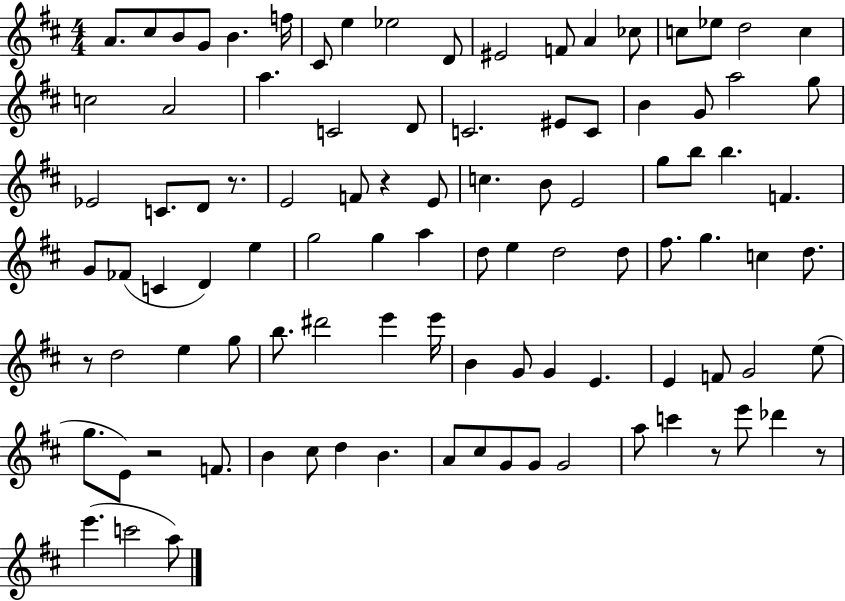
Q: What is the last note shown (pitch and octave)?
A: A5